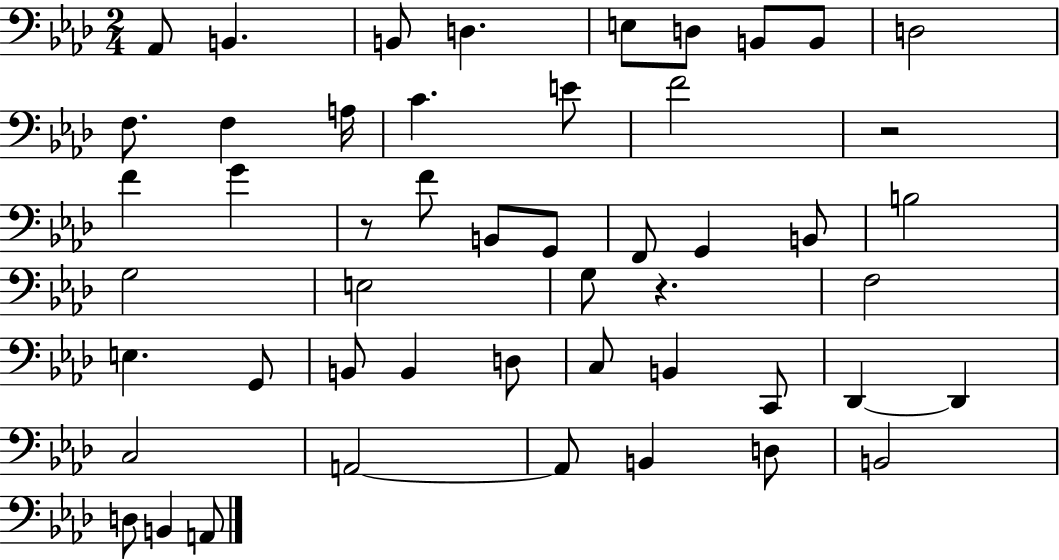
X:1
T:
M:2/4
L:1/8
K:Ab clef=bass
A,, =B,,3 | =B,, =D,3 | =E, =D, =B,, =B,, | =D,4 |
F,3/2 F,2 =A,/2 | C3 =E | F4 | z4 |
F2 G2 | z F =B,, G,, | F,, G,,2 =B,, | =B,4 |
G,4 | =E,4 | G, z3 | F,4 |
=E,3 G,, | =B,, =B,,2 =D, | C, =B,,2 C,, | D,,2- D,,2 |
C,4 | =A,,4- | =A,, =B,,2 =D, | =B,,4 |
=D, =B,,2 =A,, |]